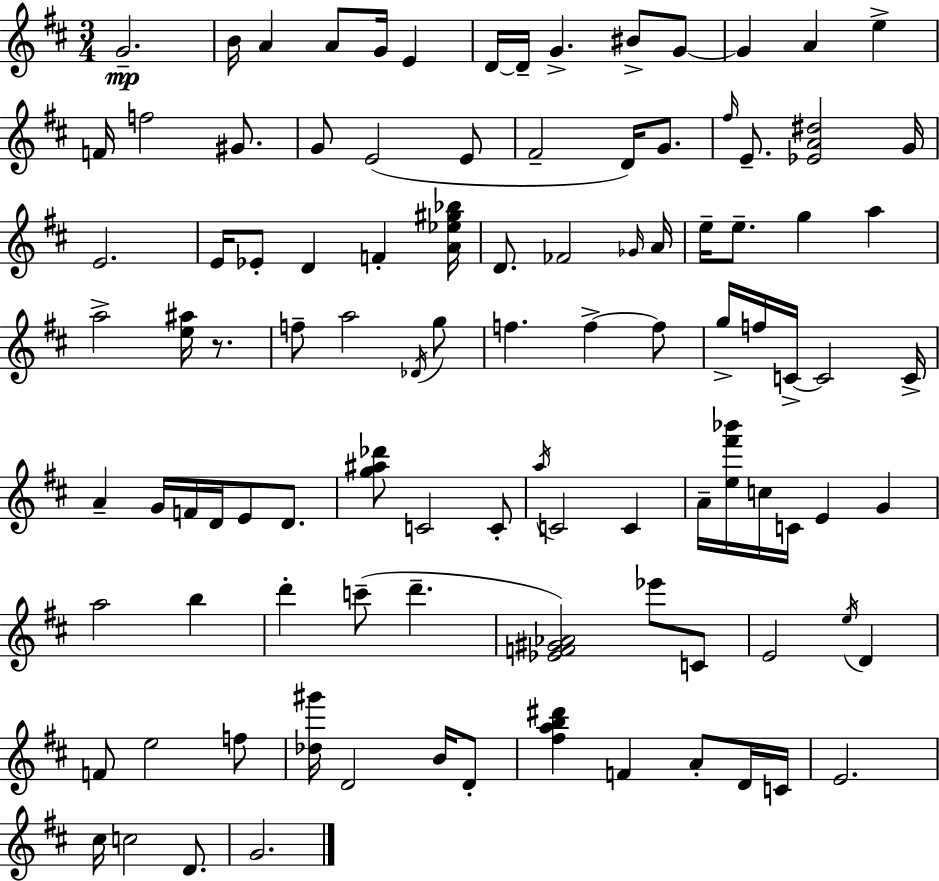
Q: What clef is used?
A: treble